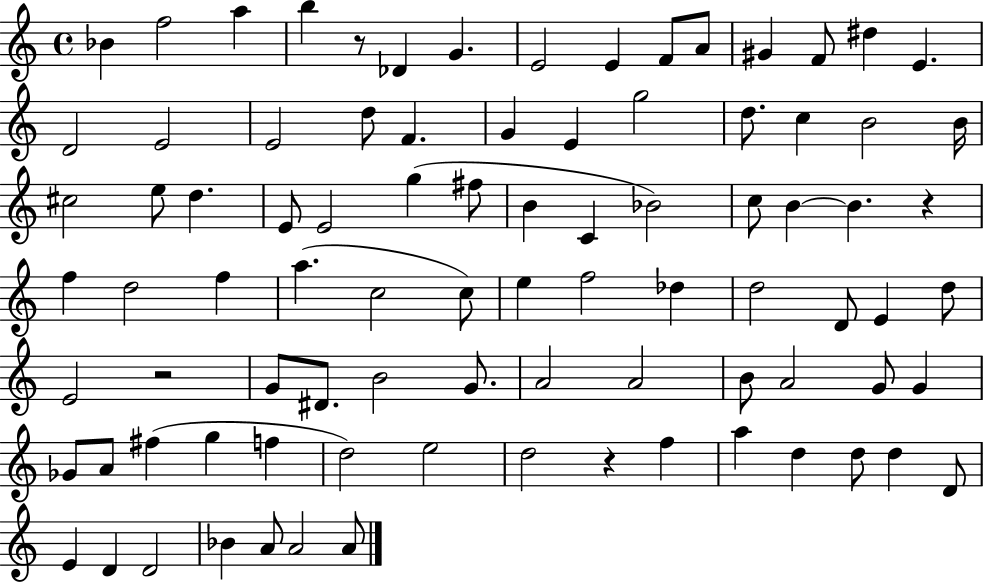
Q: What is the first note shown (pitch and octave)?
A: Bb4